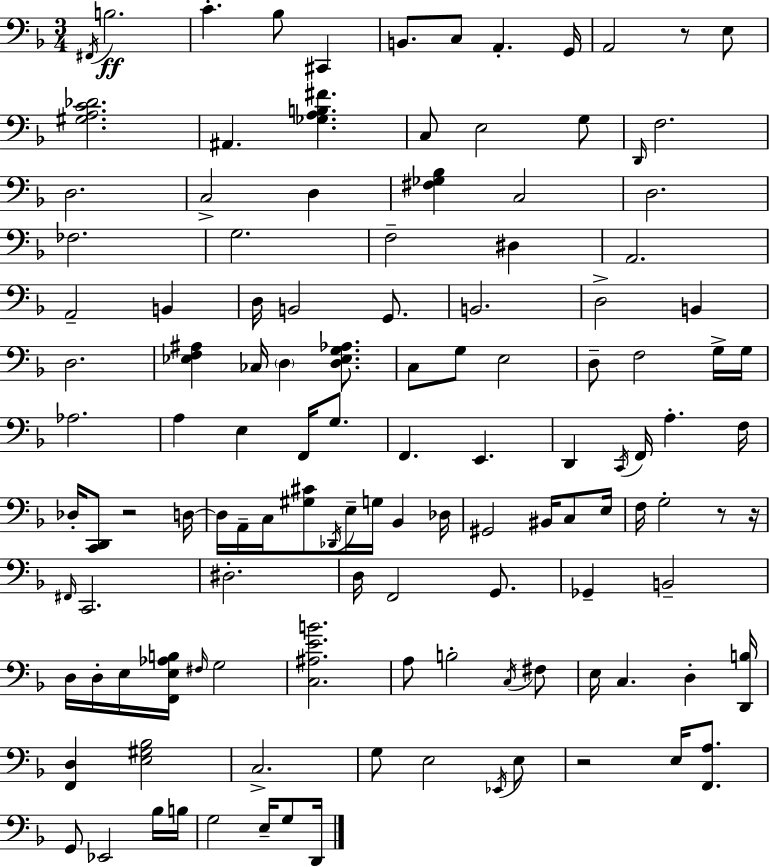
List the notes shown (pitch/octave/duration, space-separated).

{F#2/s} B3/h. C4/q. Bb3/e C#2/q B2/e. C3/e A2/q. G2/s A2/h R/e E3/e [G#3,A3,C4,Db4]/h. A#2/q. [Gb3,A3,B3,F#4]/q. C3/e E3/h G3/e {D2/s} F3/h. D3/h. C3/h D3/q [F#3,Gb3,Bb3]/q C3/h D3/h. Fb3/h. G3/h. F3/h D#3/q A2/h. A2/h B2/q D3/s B2/h G2/e. B2/h. D3/h B2/q D3/h. [Eb3,F3,A#3]/q Cb3/s D3/q [D3,Eb3,G3,Ab3]/e. C3/e G3/e E3/h D3/e F3/h G3/s G3/s Ab3/h. A3/q E3/q F2/s G3/e. F2/q. E2/q. D2/q {C2/s} F2/s A3/q. F3/s Db3/s [C2,D2]/e R/h D3/s D3/s A2/s C3/s [G#3,C#4]/e {Db2/s} E3/s G3/s Bb2/q Db3/s G#2/h B#2/s C3/e E3/s F3/s G3/h R/e R/s {F#2/s} C2/h. D#3/h. D3/s F2/h G2/e. Gb2/q B2/h D3/s D3/s E3/s [F2,E3,Ab3,B3]/s {F#3/s} G3/h [C3,A#3,E4,B4]/h. A3/e B3/h {C3/s} F#3/e E3/s C3/q. D3/q [D2,B3]/s [F2,D3]/q [E3,G#3,Bb3]/h C3/h. G3/e E3/h {Eb2/s} E3/e R/h E3/s [F2,A3]/e. G2/e Eb2/h Bb3/s B3/s G3/h E3/s G3/e D2/s